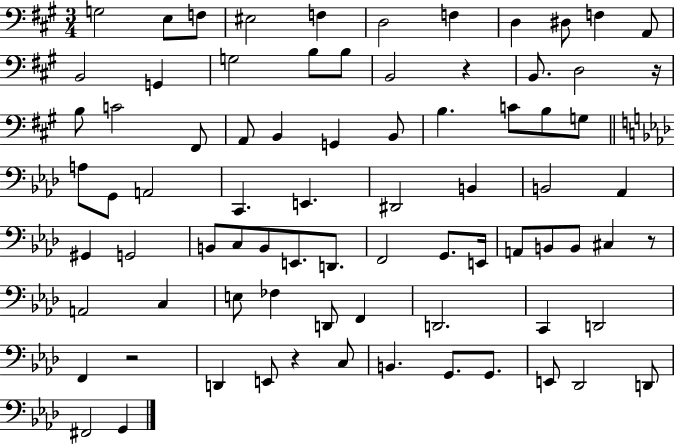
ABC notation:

X:1
T:
M:3/4
L:1/8
K:A clef=bass
=G,4 E, =F, | ^E,4 =F,2 | D,4 =F,2 | D,2 ^D, =F,2 A,, |
B,,4 =G,,2 | =G,4 B, B, | B,,4 z2 | B,,3/2 D,4 z/2 |
B, =C4 F,, | A,, B,,2 =G,,2 B,, | B,3 =C B, =G, ||
K:Ab clef=bass
=A, G,, =A,,4 | C,,3 =E,,3 | ^D,,4 =B,,2 | =B,,4 A,,2 |
^G,,2 =G,,4 | =B,, C, =B,, =E,,3/2 =D,,3/2 | F,,4 G,,3/2 =E,,/2 | =A,, =B,, =B,, ^C,2 z |
=A,,4 C,2 | =E, _F,2 =D,, =F,,2 | =D,,6 | C,,2 =D,,4 |
F,,2 z4 | =D,,2 =E,, z2 C, | =B,,3 G,,3/2 G,,3/2 | =E,, D,,4 =D,, |
^F,,4 G,,2 |]